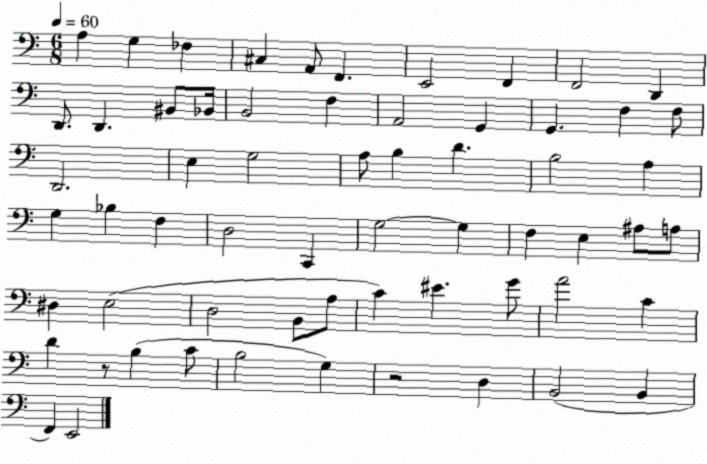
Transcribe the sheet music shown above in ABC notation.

X:1
T:
M:6/8
L:1/8
Q:1/4=60
K:C clef=bass
A,2 G,2 _F,2 | ^C,2 A,, F,,3 | E,,4 F,,2 | F,,4 D,,2 |
D,,3/2 D,,3 ^B,, _B,,/2 | B,,4 F,2 | A,,4 G,,2 | G,,3 F,2 F, |
D,,6 | E,2 G,4 | A, B,2 D3 | B,4 A,2 |
G,2 _B,2 F,2 | D,4 C,,2 | G,4- G,2 | F,2 E,2 ^A, =A, |
^D,2 (E,4 | D,4 B,, A, | C2) ^E3 G | A4 C2 |
D2 z (B,2 C | B,4 G,2) | z4 D,2 | (B,,4 B,,2 |
F,,2) E,,4 |]